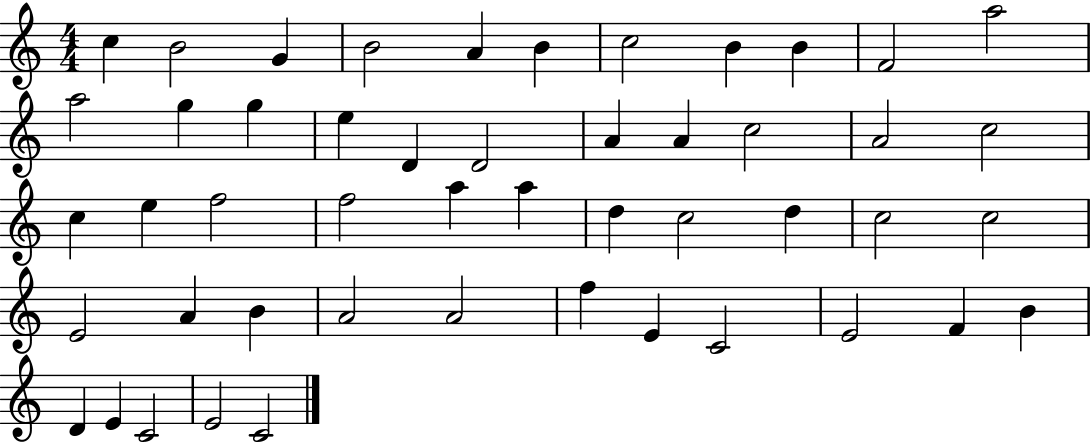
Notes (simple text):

C5/q B4/h G4/q B4/h A4/q B4/q C5/h B4/q B4/q F4/h A5/h A5/h G5/q G5/q E5/q D4/q D4/h A4/q A4/q C5/h A4/h C5/h C5/q E5/q F5/h F5/h A5/q A5/q D5/q C5/h D5/q C5/h C5/h E4/h A4/q B4/q A4/h A4/h F5/q E4/q C4/h E4/h F4/q B4/q D4/q E4/q C4/h E4/h C4/h